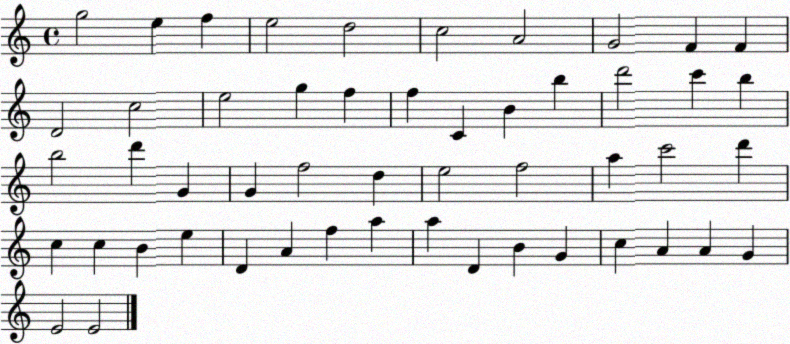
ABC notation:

X:1
T:
M:C
L:1/8
K:C
g4 e2 f2 | e4 d4 | c4 A4 | G4 F2 F2 |
D4 c4 | e4 g2 f2 | f2 C2 B2 b2 | d'4 c'2 b2 |
b4 d'2 G2 | G2 f4 d2 | e4 f4 | a2 c'4 d'2 |
c2 c2 B2 e2 | D2 A2 f2 a2 | a2 D2 B2 G2 | c2 A2 A2 G2 |
E4 E4 |]